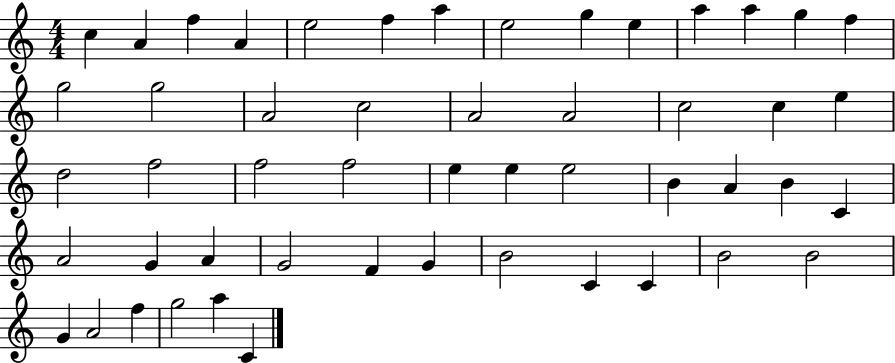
{
  \clef treble
  \numericTimeSignature
  \time 4/4
  \key c \major
  c''4 a'4 f''4 a'4 | e''2 f''4 a''4 | e''2 g''4 e''4 | a''4 a''4 g''4 f''4 | \break g''2 g''2 | a'2 c''2 | a'2 a'2 | c''2 c''4 e''4 | \break d''2 f''2 | f''2 f''2 | e''4 e''4 e''2 | b'4 a'4 b'4 c'4 | \break a'2 g'4 a'4 | g'2 f'4 g'4 | b'2 c'4 c'4 | b'2 b'2 | \break g'4 a'2 f''4 | g''2 a''4 c'4 | \bar "|."
}